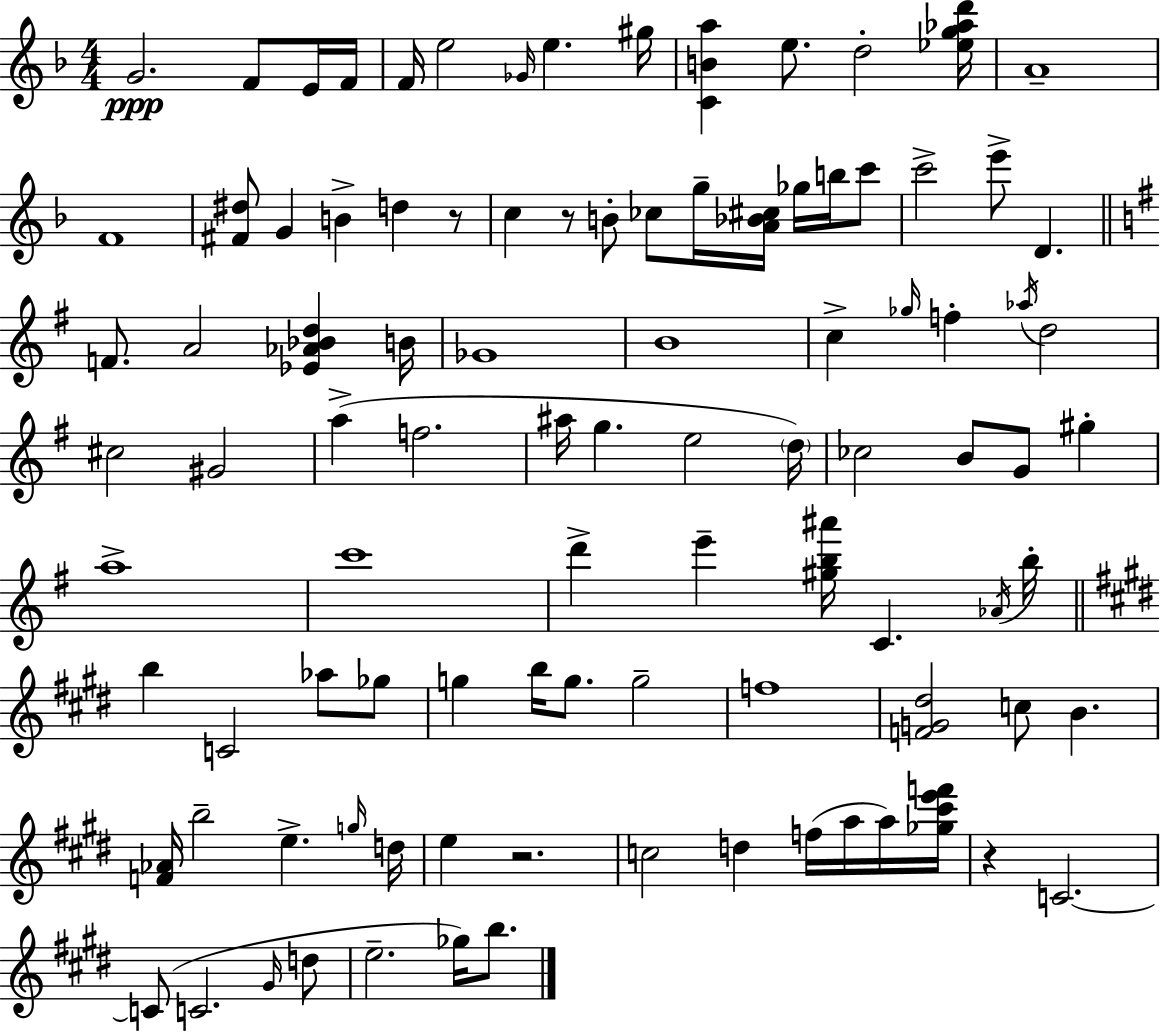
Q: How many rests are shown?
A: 4